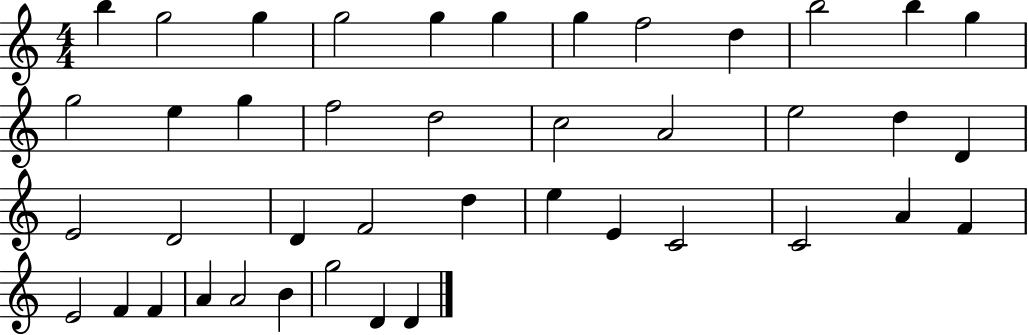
B5/q G5/h G5/q G5/h G5/q G5/q G5/q F5/h D5/q B5/h B5/q G5/q G5/h E5/q G5/q F5/h D5/h C5/h A4/h E5/h D5/q D4/q E4/h D4/h D4/q F4/h D5/q E5/q E4/q C4/h C4/h A4/q F4/q E4/h F4/q F4/q A4/q A4/h B4/q G5/h D4/q D4/q